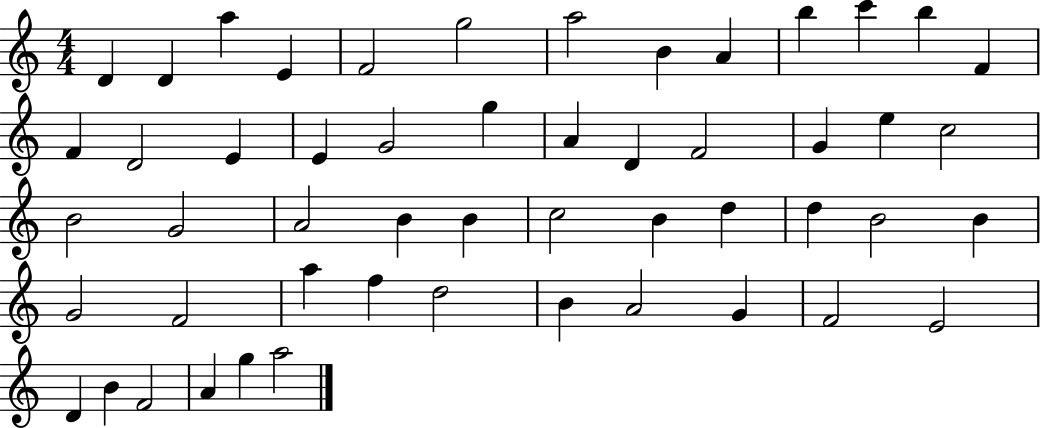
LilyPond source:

{
  \clef treble
  \numericTimeSignature
  \time 4/4
  \key c \major
  d'4 d'4 a''4 e'4 | f'2 g''2 | a''2 b'4 a'4 | b''4 c'''4 b''4 f'4 | \break f'4 d'2 e'4 | e'4 g'2 g''4 | a'4 d'4 f'2 | g'4 e''4 c''2 | \break b'2 g'2 | a'2 b'4 b'4 | c''2 b'4 d''4 | d''4 b'2 b'4 | \break g'2 f'2 | a''4 f''4 d''2 | b'4 a'2 g'4 | f'2 e'2 | \break d'4 b'4 f'2 | a'4 g''4 a''2 | \bar "|."
}